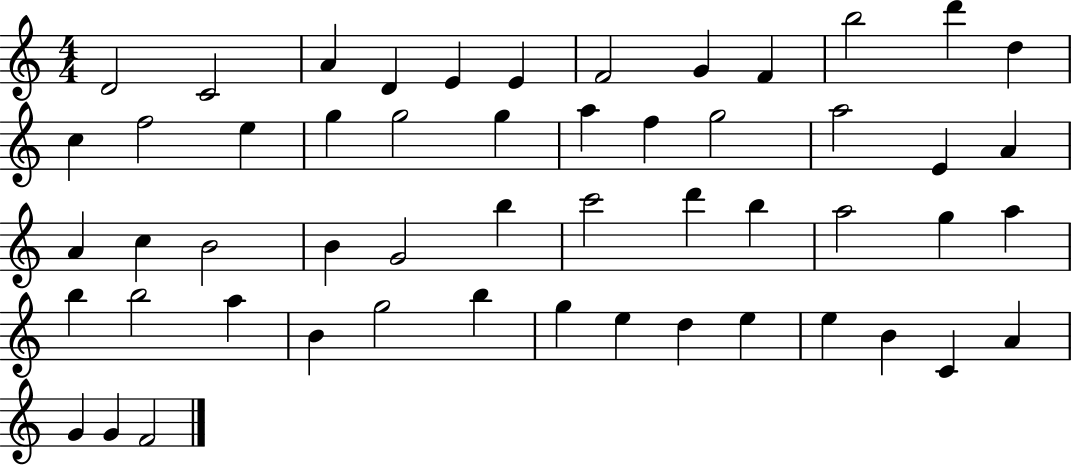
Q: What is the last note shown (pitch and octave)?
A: F4